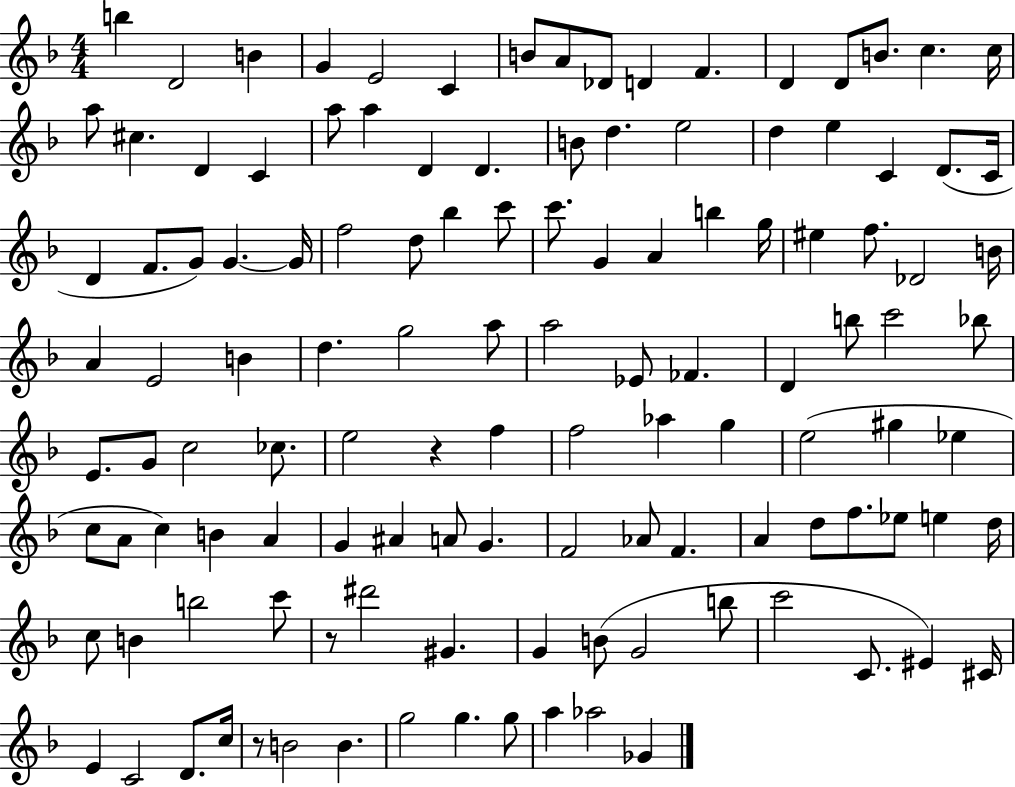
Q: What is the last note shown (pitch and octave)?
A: Gb4